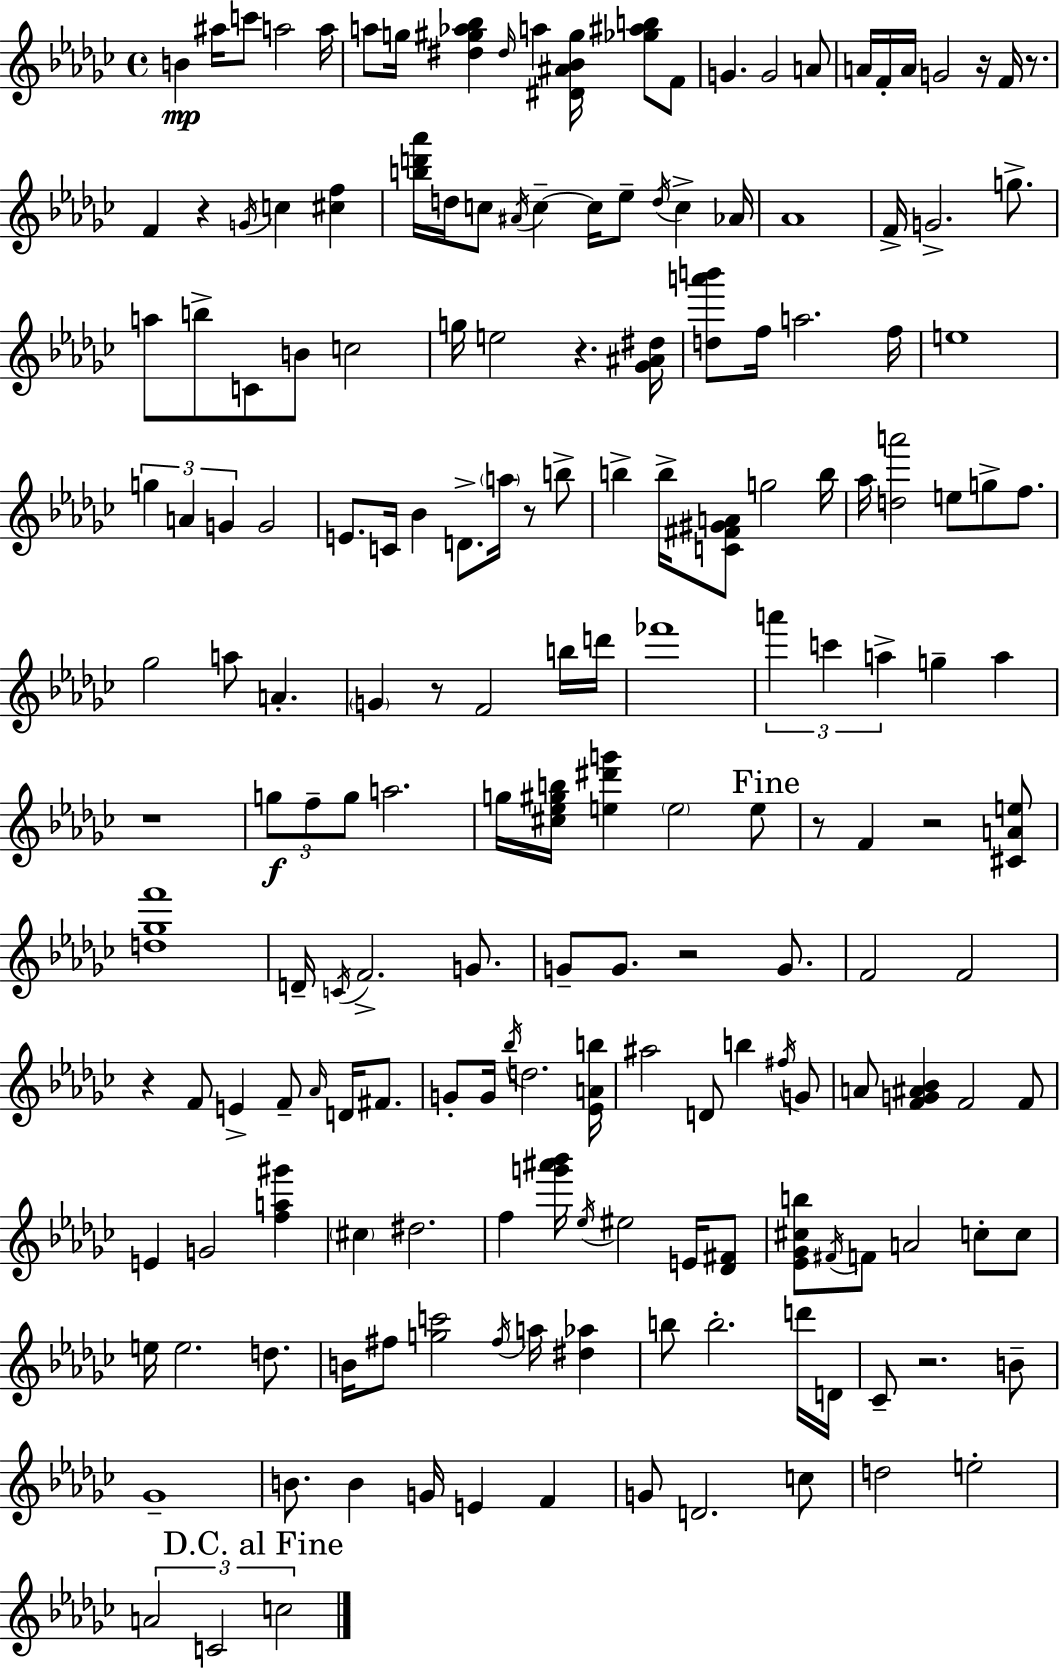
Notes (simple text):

B4/q A#5/s C6/e A5/h A5/s A5/e G5/s [D#5,G#5,Ab5,Bb5]/q {D#5/s} A5/q [D#4,A#4,Bb4,G#5]/s [Gb5,A#5,B5]/e F4/e G4/q. G4/h A4/e A4/s F4/s A4/s G4/h R/s F4/s R/e. F4/q R/q {G4/s} C5/q [C#5,F5]/q [B5,D6,Ab6]/s D5/s C5/e {A#4/s} C5/q C5/s Eb5/e {D5/s} C5/q Ab4/s Ab4/w F4/s G4/h. G5/e. A5/e B5/e C4/e B4/e C5/h G5/s E5/h R/q. [Gb4,A#4,D#5]/s [D5,A6,B6]/e F5/s A5/h. F5/s E5/w 3(G5/q A4/q G4/q) G4/h E4/e. C4/s Bb4/q D4/e. A5/s R/e B5/e B5/q B5/s [C4,F#4,G#4,A4]/e G5/h B5/s Ab5/s [D5,A6]/h E5/e G5/e F5/e. Gb5/h A5/e A4/q. G4/q R/e F4/h B5/s D6/s Fb6/w 3(A6/q C6/q A5/q) G5/q A5/q R/w 3(G5/e F5/e G5/e) A5/h. G5/s [C#5,Eb5,G#5,B5]/s [E5,D#6,G6]/q E5/h E5/e R/e F4/q R/h [C#4,A4,E5]/e [D5,Gb5,F6]/w D4/s {C4/s} F4/h. G4/e. G4/e G4/e. R/h G4/e. F4/h F4/h R/q F4/e E4/q F4/e {Ab4/s} D4/s F#4/e. G4/e G4/s {Bb5/s} D5/h. [Eb4,A4,B5]/s A#5/h D4/e B5/q {F#5/s} G4/e A4/e [F4,G4,A#4,Bb4]/q F4/h F4/e E4/q G4/h [F5,A5,G#6]/q C#5/q D#5/h. F5/q [G6,A#6,Bb6]/s {Eb5/s} E#5/h E4/s [Db4,F#4]/e [Eb4,Gb4,C#5,B5]/e {F#4/s} F4/e A4/h C5/e C5/e E5/s E5/h. D5/e. B4/s F#5/e [G5,C6]/h {F#5/s} A5/s [D#5,Ab5]/q B5/e B5/h. D6/s D4/s Cb4/e R/h. B4/e Gb4/w B4/e. B4/q G4/s E4/q F4/q G4/e D4/h. C5/e D5/h E5/h 3(A4/h C4/h C5/h)